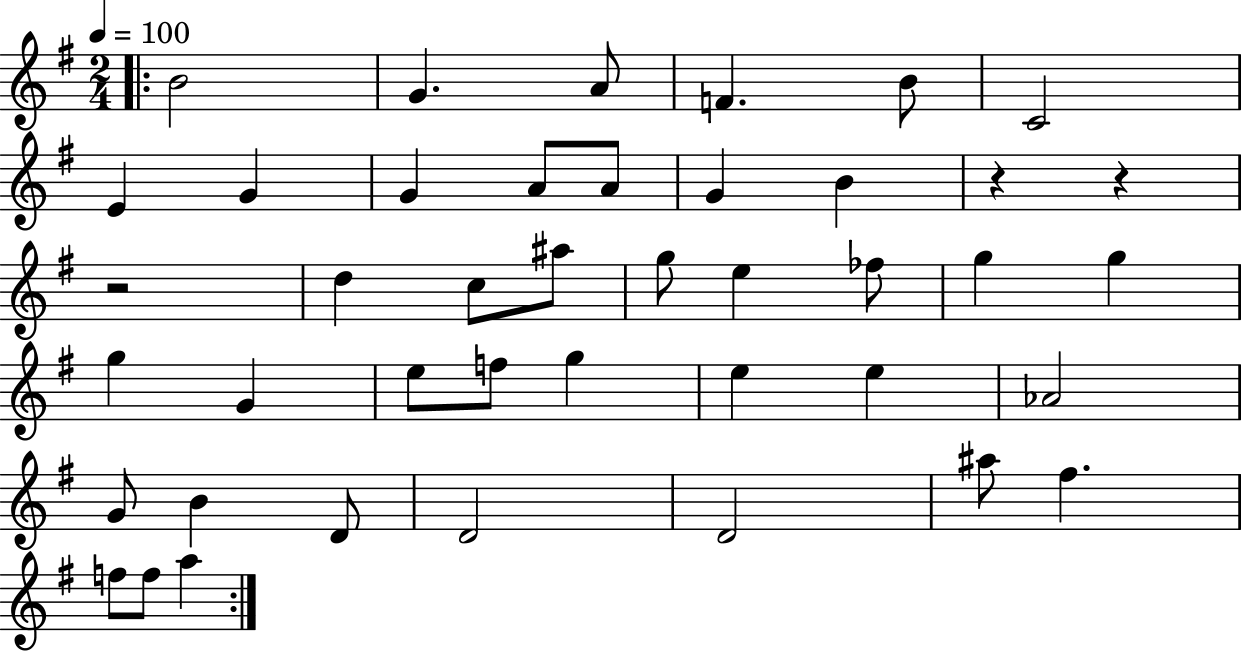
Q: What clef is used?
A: treble